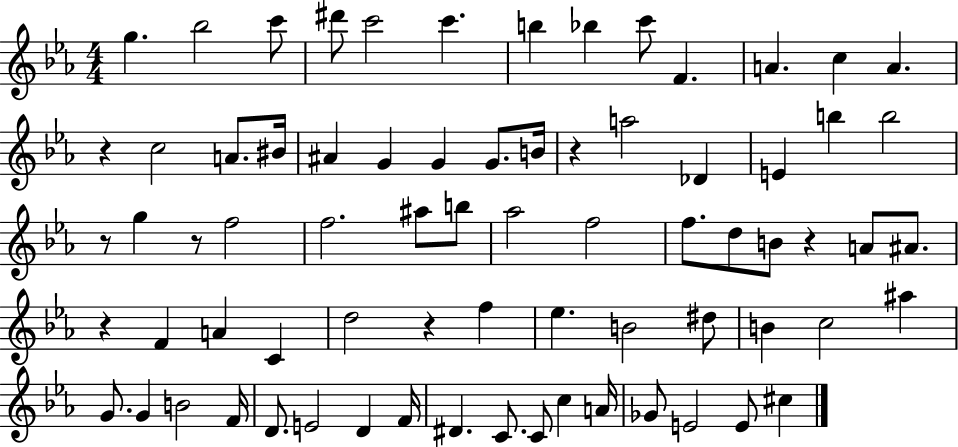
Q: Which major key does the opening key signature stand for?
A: Eb major